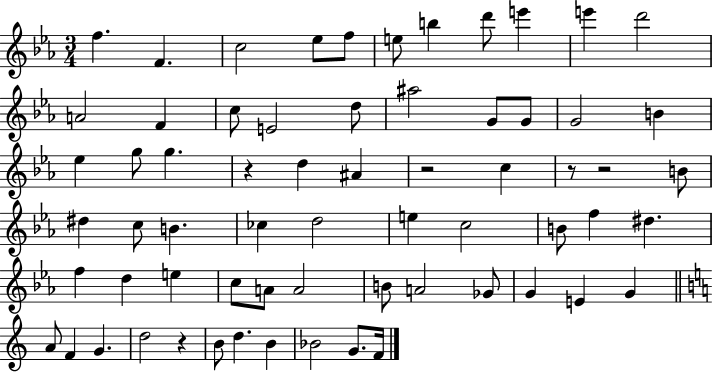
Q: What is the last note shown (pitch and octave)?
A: F4